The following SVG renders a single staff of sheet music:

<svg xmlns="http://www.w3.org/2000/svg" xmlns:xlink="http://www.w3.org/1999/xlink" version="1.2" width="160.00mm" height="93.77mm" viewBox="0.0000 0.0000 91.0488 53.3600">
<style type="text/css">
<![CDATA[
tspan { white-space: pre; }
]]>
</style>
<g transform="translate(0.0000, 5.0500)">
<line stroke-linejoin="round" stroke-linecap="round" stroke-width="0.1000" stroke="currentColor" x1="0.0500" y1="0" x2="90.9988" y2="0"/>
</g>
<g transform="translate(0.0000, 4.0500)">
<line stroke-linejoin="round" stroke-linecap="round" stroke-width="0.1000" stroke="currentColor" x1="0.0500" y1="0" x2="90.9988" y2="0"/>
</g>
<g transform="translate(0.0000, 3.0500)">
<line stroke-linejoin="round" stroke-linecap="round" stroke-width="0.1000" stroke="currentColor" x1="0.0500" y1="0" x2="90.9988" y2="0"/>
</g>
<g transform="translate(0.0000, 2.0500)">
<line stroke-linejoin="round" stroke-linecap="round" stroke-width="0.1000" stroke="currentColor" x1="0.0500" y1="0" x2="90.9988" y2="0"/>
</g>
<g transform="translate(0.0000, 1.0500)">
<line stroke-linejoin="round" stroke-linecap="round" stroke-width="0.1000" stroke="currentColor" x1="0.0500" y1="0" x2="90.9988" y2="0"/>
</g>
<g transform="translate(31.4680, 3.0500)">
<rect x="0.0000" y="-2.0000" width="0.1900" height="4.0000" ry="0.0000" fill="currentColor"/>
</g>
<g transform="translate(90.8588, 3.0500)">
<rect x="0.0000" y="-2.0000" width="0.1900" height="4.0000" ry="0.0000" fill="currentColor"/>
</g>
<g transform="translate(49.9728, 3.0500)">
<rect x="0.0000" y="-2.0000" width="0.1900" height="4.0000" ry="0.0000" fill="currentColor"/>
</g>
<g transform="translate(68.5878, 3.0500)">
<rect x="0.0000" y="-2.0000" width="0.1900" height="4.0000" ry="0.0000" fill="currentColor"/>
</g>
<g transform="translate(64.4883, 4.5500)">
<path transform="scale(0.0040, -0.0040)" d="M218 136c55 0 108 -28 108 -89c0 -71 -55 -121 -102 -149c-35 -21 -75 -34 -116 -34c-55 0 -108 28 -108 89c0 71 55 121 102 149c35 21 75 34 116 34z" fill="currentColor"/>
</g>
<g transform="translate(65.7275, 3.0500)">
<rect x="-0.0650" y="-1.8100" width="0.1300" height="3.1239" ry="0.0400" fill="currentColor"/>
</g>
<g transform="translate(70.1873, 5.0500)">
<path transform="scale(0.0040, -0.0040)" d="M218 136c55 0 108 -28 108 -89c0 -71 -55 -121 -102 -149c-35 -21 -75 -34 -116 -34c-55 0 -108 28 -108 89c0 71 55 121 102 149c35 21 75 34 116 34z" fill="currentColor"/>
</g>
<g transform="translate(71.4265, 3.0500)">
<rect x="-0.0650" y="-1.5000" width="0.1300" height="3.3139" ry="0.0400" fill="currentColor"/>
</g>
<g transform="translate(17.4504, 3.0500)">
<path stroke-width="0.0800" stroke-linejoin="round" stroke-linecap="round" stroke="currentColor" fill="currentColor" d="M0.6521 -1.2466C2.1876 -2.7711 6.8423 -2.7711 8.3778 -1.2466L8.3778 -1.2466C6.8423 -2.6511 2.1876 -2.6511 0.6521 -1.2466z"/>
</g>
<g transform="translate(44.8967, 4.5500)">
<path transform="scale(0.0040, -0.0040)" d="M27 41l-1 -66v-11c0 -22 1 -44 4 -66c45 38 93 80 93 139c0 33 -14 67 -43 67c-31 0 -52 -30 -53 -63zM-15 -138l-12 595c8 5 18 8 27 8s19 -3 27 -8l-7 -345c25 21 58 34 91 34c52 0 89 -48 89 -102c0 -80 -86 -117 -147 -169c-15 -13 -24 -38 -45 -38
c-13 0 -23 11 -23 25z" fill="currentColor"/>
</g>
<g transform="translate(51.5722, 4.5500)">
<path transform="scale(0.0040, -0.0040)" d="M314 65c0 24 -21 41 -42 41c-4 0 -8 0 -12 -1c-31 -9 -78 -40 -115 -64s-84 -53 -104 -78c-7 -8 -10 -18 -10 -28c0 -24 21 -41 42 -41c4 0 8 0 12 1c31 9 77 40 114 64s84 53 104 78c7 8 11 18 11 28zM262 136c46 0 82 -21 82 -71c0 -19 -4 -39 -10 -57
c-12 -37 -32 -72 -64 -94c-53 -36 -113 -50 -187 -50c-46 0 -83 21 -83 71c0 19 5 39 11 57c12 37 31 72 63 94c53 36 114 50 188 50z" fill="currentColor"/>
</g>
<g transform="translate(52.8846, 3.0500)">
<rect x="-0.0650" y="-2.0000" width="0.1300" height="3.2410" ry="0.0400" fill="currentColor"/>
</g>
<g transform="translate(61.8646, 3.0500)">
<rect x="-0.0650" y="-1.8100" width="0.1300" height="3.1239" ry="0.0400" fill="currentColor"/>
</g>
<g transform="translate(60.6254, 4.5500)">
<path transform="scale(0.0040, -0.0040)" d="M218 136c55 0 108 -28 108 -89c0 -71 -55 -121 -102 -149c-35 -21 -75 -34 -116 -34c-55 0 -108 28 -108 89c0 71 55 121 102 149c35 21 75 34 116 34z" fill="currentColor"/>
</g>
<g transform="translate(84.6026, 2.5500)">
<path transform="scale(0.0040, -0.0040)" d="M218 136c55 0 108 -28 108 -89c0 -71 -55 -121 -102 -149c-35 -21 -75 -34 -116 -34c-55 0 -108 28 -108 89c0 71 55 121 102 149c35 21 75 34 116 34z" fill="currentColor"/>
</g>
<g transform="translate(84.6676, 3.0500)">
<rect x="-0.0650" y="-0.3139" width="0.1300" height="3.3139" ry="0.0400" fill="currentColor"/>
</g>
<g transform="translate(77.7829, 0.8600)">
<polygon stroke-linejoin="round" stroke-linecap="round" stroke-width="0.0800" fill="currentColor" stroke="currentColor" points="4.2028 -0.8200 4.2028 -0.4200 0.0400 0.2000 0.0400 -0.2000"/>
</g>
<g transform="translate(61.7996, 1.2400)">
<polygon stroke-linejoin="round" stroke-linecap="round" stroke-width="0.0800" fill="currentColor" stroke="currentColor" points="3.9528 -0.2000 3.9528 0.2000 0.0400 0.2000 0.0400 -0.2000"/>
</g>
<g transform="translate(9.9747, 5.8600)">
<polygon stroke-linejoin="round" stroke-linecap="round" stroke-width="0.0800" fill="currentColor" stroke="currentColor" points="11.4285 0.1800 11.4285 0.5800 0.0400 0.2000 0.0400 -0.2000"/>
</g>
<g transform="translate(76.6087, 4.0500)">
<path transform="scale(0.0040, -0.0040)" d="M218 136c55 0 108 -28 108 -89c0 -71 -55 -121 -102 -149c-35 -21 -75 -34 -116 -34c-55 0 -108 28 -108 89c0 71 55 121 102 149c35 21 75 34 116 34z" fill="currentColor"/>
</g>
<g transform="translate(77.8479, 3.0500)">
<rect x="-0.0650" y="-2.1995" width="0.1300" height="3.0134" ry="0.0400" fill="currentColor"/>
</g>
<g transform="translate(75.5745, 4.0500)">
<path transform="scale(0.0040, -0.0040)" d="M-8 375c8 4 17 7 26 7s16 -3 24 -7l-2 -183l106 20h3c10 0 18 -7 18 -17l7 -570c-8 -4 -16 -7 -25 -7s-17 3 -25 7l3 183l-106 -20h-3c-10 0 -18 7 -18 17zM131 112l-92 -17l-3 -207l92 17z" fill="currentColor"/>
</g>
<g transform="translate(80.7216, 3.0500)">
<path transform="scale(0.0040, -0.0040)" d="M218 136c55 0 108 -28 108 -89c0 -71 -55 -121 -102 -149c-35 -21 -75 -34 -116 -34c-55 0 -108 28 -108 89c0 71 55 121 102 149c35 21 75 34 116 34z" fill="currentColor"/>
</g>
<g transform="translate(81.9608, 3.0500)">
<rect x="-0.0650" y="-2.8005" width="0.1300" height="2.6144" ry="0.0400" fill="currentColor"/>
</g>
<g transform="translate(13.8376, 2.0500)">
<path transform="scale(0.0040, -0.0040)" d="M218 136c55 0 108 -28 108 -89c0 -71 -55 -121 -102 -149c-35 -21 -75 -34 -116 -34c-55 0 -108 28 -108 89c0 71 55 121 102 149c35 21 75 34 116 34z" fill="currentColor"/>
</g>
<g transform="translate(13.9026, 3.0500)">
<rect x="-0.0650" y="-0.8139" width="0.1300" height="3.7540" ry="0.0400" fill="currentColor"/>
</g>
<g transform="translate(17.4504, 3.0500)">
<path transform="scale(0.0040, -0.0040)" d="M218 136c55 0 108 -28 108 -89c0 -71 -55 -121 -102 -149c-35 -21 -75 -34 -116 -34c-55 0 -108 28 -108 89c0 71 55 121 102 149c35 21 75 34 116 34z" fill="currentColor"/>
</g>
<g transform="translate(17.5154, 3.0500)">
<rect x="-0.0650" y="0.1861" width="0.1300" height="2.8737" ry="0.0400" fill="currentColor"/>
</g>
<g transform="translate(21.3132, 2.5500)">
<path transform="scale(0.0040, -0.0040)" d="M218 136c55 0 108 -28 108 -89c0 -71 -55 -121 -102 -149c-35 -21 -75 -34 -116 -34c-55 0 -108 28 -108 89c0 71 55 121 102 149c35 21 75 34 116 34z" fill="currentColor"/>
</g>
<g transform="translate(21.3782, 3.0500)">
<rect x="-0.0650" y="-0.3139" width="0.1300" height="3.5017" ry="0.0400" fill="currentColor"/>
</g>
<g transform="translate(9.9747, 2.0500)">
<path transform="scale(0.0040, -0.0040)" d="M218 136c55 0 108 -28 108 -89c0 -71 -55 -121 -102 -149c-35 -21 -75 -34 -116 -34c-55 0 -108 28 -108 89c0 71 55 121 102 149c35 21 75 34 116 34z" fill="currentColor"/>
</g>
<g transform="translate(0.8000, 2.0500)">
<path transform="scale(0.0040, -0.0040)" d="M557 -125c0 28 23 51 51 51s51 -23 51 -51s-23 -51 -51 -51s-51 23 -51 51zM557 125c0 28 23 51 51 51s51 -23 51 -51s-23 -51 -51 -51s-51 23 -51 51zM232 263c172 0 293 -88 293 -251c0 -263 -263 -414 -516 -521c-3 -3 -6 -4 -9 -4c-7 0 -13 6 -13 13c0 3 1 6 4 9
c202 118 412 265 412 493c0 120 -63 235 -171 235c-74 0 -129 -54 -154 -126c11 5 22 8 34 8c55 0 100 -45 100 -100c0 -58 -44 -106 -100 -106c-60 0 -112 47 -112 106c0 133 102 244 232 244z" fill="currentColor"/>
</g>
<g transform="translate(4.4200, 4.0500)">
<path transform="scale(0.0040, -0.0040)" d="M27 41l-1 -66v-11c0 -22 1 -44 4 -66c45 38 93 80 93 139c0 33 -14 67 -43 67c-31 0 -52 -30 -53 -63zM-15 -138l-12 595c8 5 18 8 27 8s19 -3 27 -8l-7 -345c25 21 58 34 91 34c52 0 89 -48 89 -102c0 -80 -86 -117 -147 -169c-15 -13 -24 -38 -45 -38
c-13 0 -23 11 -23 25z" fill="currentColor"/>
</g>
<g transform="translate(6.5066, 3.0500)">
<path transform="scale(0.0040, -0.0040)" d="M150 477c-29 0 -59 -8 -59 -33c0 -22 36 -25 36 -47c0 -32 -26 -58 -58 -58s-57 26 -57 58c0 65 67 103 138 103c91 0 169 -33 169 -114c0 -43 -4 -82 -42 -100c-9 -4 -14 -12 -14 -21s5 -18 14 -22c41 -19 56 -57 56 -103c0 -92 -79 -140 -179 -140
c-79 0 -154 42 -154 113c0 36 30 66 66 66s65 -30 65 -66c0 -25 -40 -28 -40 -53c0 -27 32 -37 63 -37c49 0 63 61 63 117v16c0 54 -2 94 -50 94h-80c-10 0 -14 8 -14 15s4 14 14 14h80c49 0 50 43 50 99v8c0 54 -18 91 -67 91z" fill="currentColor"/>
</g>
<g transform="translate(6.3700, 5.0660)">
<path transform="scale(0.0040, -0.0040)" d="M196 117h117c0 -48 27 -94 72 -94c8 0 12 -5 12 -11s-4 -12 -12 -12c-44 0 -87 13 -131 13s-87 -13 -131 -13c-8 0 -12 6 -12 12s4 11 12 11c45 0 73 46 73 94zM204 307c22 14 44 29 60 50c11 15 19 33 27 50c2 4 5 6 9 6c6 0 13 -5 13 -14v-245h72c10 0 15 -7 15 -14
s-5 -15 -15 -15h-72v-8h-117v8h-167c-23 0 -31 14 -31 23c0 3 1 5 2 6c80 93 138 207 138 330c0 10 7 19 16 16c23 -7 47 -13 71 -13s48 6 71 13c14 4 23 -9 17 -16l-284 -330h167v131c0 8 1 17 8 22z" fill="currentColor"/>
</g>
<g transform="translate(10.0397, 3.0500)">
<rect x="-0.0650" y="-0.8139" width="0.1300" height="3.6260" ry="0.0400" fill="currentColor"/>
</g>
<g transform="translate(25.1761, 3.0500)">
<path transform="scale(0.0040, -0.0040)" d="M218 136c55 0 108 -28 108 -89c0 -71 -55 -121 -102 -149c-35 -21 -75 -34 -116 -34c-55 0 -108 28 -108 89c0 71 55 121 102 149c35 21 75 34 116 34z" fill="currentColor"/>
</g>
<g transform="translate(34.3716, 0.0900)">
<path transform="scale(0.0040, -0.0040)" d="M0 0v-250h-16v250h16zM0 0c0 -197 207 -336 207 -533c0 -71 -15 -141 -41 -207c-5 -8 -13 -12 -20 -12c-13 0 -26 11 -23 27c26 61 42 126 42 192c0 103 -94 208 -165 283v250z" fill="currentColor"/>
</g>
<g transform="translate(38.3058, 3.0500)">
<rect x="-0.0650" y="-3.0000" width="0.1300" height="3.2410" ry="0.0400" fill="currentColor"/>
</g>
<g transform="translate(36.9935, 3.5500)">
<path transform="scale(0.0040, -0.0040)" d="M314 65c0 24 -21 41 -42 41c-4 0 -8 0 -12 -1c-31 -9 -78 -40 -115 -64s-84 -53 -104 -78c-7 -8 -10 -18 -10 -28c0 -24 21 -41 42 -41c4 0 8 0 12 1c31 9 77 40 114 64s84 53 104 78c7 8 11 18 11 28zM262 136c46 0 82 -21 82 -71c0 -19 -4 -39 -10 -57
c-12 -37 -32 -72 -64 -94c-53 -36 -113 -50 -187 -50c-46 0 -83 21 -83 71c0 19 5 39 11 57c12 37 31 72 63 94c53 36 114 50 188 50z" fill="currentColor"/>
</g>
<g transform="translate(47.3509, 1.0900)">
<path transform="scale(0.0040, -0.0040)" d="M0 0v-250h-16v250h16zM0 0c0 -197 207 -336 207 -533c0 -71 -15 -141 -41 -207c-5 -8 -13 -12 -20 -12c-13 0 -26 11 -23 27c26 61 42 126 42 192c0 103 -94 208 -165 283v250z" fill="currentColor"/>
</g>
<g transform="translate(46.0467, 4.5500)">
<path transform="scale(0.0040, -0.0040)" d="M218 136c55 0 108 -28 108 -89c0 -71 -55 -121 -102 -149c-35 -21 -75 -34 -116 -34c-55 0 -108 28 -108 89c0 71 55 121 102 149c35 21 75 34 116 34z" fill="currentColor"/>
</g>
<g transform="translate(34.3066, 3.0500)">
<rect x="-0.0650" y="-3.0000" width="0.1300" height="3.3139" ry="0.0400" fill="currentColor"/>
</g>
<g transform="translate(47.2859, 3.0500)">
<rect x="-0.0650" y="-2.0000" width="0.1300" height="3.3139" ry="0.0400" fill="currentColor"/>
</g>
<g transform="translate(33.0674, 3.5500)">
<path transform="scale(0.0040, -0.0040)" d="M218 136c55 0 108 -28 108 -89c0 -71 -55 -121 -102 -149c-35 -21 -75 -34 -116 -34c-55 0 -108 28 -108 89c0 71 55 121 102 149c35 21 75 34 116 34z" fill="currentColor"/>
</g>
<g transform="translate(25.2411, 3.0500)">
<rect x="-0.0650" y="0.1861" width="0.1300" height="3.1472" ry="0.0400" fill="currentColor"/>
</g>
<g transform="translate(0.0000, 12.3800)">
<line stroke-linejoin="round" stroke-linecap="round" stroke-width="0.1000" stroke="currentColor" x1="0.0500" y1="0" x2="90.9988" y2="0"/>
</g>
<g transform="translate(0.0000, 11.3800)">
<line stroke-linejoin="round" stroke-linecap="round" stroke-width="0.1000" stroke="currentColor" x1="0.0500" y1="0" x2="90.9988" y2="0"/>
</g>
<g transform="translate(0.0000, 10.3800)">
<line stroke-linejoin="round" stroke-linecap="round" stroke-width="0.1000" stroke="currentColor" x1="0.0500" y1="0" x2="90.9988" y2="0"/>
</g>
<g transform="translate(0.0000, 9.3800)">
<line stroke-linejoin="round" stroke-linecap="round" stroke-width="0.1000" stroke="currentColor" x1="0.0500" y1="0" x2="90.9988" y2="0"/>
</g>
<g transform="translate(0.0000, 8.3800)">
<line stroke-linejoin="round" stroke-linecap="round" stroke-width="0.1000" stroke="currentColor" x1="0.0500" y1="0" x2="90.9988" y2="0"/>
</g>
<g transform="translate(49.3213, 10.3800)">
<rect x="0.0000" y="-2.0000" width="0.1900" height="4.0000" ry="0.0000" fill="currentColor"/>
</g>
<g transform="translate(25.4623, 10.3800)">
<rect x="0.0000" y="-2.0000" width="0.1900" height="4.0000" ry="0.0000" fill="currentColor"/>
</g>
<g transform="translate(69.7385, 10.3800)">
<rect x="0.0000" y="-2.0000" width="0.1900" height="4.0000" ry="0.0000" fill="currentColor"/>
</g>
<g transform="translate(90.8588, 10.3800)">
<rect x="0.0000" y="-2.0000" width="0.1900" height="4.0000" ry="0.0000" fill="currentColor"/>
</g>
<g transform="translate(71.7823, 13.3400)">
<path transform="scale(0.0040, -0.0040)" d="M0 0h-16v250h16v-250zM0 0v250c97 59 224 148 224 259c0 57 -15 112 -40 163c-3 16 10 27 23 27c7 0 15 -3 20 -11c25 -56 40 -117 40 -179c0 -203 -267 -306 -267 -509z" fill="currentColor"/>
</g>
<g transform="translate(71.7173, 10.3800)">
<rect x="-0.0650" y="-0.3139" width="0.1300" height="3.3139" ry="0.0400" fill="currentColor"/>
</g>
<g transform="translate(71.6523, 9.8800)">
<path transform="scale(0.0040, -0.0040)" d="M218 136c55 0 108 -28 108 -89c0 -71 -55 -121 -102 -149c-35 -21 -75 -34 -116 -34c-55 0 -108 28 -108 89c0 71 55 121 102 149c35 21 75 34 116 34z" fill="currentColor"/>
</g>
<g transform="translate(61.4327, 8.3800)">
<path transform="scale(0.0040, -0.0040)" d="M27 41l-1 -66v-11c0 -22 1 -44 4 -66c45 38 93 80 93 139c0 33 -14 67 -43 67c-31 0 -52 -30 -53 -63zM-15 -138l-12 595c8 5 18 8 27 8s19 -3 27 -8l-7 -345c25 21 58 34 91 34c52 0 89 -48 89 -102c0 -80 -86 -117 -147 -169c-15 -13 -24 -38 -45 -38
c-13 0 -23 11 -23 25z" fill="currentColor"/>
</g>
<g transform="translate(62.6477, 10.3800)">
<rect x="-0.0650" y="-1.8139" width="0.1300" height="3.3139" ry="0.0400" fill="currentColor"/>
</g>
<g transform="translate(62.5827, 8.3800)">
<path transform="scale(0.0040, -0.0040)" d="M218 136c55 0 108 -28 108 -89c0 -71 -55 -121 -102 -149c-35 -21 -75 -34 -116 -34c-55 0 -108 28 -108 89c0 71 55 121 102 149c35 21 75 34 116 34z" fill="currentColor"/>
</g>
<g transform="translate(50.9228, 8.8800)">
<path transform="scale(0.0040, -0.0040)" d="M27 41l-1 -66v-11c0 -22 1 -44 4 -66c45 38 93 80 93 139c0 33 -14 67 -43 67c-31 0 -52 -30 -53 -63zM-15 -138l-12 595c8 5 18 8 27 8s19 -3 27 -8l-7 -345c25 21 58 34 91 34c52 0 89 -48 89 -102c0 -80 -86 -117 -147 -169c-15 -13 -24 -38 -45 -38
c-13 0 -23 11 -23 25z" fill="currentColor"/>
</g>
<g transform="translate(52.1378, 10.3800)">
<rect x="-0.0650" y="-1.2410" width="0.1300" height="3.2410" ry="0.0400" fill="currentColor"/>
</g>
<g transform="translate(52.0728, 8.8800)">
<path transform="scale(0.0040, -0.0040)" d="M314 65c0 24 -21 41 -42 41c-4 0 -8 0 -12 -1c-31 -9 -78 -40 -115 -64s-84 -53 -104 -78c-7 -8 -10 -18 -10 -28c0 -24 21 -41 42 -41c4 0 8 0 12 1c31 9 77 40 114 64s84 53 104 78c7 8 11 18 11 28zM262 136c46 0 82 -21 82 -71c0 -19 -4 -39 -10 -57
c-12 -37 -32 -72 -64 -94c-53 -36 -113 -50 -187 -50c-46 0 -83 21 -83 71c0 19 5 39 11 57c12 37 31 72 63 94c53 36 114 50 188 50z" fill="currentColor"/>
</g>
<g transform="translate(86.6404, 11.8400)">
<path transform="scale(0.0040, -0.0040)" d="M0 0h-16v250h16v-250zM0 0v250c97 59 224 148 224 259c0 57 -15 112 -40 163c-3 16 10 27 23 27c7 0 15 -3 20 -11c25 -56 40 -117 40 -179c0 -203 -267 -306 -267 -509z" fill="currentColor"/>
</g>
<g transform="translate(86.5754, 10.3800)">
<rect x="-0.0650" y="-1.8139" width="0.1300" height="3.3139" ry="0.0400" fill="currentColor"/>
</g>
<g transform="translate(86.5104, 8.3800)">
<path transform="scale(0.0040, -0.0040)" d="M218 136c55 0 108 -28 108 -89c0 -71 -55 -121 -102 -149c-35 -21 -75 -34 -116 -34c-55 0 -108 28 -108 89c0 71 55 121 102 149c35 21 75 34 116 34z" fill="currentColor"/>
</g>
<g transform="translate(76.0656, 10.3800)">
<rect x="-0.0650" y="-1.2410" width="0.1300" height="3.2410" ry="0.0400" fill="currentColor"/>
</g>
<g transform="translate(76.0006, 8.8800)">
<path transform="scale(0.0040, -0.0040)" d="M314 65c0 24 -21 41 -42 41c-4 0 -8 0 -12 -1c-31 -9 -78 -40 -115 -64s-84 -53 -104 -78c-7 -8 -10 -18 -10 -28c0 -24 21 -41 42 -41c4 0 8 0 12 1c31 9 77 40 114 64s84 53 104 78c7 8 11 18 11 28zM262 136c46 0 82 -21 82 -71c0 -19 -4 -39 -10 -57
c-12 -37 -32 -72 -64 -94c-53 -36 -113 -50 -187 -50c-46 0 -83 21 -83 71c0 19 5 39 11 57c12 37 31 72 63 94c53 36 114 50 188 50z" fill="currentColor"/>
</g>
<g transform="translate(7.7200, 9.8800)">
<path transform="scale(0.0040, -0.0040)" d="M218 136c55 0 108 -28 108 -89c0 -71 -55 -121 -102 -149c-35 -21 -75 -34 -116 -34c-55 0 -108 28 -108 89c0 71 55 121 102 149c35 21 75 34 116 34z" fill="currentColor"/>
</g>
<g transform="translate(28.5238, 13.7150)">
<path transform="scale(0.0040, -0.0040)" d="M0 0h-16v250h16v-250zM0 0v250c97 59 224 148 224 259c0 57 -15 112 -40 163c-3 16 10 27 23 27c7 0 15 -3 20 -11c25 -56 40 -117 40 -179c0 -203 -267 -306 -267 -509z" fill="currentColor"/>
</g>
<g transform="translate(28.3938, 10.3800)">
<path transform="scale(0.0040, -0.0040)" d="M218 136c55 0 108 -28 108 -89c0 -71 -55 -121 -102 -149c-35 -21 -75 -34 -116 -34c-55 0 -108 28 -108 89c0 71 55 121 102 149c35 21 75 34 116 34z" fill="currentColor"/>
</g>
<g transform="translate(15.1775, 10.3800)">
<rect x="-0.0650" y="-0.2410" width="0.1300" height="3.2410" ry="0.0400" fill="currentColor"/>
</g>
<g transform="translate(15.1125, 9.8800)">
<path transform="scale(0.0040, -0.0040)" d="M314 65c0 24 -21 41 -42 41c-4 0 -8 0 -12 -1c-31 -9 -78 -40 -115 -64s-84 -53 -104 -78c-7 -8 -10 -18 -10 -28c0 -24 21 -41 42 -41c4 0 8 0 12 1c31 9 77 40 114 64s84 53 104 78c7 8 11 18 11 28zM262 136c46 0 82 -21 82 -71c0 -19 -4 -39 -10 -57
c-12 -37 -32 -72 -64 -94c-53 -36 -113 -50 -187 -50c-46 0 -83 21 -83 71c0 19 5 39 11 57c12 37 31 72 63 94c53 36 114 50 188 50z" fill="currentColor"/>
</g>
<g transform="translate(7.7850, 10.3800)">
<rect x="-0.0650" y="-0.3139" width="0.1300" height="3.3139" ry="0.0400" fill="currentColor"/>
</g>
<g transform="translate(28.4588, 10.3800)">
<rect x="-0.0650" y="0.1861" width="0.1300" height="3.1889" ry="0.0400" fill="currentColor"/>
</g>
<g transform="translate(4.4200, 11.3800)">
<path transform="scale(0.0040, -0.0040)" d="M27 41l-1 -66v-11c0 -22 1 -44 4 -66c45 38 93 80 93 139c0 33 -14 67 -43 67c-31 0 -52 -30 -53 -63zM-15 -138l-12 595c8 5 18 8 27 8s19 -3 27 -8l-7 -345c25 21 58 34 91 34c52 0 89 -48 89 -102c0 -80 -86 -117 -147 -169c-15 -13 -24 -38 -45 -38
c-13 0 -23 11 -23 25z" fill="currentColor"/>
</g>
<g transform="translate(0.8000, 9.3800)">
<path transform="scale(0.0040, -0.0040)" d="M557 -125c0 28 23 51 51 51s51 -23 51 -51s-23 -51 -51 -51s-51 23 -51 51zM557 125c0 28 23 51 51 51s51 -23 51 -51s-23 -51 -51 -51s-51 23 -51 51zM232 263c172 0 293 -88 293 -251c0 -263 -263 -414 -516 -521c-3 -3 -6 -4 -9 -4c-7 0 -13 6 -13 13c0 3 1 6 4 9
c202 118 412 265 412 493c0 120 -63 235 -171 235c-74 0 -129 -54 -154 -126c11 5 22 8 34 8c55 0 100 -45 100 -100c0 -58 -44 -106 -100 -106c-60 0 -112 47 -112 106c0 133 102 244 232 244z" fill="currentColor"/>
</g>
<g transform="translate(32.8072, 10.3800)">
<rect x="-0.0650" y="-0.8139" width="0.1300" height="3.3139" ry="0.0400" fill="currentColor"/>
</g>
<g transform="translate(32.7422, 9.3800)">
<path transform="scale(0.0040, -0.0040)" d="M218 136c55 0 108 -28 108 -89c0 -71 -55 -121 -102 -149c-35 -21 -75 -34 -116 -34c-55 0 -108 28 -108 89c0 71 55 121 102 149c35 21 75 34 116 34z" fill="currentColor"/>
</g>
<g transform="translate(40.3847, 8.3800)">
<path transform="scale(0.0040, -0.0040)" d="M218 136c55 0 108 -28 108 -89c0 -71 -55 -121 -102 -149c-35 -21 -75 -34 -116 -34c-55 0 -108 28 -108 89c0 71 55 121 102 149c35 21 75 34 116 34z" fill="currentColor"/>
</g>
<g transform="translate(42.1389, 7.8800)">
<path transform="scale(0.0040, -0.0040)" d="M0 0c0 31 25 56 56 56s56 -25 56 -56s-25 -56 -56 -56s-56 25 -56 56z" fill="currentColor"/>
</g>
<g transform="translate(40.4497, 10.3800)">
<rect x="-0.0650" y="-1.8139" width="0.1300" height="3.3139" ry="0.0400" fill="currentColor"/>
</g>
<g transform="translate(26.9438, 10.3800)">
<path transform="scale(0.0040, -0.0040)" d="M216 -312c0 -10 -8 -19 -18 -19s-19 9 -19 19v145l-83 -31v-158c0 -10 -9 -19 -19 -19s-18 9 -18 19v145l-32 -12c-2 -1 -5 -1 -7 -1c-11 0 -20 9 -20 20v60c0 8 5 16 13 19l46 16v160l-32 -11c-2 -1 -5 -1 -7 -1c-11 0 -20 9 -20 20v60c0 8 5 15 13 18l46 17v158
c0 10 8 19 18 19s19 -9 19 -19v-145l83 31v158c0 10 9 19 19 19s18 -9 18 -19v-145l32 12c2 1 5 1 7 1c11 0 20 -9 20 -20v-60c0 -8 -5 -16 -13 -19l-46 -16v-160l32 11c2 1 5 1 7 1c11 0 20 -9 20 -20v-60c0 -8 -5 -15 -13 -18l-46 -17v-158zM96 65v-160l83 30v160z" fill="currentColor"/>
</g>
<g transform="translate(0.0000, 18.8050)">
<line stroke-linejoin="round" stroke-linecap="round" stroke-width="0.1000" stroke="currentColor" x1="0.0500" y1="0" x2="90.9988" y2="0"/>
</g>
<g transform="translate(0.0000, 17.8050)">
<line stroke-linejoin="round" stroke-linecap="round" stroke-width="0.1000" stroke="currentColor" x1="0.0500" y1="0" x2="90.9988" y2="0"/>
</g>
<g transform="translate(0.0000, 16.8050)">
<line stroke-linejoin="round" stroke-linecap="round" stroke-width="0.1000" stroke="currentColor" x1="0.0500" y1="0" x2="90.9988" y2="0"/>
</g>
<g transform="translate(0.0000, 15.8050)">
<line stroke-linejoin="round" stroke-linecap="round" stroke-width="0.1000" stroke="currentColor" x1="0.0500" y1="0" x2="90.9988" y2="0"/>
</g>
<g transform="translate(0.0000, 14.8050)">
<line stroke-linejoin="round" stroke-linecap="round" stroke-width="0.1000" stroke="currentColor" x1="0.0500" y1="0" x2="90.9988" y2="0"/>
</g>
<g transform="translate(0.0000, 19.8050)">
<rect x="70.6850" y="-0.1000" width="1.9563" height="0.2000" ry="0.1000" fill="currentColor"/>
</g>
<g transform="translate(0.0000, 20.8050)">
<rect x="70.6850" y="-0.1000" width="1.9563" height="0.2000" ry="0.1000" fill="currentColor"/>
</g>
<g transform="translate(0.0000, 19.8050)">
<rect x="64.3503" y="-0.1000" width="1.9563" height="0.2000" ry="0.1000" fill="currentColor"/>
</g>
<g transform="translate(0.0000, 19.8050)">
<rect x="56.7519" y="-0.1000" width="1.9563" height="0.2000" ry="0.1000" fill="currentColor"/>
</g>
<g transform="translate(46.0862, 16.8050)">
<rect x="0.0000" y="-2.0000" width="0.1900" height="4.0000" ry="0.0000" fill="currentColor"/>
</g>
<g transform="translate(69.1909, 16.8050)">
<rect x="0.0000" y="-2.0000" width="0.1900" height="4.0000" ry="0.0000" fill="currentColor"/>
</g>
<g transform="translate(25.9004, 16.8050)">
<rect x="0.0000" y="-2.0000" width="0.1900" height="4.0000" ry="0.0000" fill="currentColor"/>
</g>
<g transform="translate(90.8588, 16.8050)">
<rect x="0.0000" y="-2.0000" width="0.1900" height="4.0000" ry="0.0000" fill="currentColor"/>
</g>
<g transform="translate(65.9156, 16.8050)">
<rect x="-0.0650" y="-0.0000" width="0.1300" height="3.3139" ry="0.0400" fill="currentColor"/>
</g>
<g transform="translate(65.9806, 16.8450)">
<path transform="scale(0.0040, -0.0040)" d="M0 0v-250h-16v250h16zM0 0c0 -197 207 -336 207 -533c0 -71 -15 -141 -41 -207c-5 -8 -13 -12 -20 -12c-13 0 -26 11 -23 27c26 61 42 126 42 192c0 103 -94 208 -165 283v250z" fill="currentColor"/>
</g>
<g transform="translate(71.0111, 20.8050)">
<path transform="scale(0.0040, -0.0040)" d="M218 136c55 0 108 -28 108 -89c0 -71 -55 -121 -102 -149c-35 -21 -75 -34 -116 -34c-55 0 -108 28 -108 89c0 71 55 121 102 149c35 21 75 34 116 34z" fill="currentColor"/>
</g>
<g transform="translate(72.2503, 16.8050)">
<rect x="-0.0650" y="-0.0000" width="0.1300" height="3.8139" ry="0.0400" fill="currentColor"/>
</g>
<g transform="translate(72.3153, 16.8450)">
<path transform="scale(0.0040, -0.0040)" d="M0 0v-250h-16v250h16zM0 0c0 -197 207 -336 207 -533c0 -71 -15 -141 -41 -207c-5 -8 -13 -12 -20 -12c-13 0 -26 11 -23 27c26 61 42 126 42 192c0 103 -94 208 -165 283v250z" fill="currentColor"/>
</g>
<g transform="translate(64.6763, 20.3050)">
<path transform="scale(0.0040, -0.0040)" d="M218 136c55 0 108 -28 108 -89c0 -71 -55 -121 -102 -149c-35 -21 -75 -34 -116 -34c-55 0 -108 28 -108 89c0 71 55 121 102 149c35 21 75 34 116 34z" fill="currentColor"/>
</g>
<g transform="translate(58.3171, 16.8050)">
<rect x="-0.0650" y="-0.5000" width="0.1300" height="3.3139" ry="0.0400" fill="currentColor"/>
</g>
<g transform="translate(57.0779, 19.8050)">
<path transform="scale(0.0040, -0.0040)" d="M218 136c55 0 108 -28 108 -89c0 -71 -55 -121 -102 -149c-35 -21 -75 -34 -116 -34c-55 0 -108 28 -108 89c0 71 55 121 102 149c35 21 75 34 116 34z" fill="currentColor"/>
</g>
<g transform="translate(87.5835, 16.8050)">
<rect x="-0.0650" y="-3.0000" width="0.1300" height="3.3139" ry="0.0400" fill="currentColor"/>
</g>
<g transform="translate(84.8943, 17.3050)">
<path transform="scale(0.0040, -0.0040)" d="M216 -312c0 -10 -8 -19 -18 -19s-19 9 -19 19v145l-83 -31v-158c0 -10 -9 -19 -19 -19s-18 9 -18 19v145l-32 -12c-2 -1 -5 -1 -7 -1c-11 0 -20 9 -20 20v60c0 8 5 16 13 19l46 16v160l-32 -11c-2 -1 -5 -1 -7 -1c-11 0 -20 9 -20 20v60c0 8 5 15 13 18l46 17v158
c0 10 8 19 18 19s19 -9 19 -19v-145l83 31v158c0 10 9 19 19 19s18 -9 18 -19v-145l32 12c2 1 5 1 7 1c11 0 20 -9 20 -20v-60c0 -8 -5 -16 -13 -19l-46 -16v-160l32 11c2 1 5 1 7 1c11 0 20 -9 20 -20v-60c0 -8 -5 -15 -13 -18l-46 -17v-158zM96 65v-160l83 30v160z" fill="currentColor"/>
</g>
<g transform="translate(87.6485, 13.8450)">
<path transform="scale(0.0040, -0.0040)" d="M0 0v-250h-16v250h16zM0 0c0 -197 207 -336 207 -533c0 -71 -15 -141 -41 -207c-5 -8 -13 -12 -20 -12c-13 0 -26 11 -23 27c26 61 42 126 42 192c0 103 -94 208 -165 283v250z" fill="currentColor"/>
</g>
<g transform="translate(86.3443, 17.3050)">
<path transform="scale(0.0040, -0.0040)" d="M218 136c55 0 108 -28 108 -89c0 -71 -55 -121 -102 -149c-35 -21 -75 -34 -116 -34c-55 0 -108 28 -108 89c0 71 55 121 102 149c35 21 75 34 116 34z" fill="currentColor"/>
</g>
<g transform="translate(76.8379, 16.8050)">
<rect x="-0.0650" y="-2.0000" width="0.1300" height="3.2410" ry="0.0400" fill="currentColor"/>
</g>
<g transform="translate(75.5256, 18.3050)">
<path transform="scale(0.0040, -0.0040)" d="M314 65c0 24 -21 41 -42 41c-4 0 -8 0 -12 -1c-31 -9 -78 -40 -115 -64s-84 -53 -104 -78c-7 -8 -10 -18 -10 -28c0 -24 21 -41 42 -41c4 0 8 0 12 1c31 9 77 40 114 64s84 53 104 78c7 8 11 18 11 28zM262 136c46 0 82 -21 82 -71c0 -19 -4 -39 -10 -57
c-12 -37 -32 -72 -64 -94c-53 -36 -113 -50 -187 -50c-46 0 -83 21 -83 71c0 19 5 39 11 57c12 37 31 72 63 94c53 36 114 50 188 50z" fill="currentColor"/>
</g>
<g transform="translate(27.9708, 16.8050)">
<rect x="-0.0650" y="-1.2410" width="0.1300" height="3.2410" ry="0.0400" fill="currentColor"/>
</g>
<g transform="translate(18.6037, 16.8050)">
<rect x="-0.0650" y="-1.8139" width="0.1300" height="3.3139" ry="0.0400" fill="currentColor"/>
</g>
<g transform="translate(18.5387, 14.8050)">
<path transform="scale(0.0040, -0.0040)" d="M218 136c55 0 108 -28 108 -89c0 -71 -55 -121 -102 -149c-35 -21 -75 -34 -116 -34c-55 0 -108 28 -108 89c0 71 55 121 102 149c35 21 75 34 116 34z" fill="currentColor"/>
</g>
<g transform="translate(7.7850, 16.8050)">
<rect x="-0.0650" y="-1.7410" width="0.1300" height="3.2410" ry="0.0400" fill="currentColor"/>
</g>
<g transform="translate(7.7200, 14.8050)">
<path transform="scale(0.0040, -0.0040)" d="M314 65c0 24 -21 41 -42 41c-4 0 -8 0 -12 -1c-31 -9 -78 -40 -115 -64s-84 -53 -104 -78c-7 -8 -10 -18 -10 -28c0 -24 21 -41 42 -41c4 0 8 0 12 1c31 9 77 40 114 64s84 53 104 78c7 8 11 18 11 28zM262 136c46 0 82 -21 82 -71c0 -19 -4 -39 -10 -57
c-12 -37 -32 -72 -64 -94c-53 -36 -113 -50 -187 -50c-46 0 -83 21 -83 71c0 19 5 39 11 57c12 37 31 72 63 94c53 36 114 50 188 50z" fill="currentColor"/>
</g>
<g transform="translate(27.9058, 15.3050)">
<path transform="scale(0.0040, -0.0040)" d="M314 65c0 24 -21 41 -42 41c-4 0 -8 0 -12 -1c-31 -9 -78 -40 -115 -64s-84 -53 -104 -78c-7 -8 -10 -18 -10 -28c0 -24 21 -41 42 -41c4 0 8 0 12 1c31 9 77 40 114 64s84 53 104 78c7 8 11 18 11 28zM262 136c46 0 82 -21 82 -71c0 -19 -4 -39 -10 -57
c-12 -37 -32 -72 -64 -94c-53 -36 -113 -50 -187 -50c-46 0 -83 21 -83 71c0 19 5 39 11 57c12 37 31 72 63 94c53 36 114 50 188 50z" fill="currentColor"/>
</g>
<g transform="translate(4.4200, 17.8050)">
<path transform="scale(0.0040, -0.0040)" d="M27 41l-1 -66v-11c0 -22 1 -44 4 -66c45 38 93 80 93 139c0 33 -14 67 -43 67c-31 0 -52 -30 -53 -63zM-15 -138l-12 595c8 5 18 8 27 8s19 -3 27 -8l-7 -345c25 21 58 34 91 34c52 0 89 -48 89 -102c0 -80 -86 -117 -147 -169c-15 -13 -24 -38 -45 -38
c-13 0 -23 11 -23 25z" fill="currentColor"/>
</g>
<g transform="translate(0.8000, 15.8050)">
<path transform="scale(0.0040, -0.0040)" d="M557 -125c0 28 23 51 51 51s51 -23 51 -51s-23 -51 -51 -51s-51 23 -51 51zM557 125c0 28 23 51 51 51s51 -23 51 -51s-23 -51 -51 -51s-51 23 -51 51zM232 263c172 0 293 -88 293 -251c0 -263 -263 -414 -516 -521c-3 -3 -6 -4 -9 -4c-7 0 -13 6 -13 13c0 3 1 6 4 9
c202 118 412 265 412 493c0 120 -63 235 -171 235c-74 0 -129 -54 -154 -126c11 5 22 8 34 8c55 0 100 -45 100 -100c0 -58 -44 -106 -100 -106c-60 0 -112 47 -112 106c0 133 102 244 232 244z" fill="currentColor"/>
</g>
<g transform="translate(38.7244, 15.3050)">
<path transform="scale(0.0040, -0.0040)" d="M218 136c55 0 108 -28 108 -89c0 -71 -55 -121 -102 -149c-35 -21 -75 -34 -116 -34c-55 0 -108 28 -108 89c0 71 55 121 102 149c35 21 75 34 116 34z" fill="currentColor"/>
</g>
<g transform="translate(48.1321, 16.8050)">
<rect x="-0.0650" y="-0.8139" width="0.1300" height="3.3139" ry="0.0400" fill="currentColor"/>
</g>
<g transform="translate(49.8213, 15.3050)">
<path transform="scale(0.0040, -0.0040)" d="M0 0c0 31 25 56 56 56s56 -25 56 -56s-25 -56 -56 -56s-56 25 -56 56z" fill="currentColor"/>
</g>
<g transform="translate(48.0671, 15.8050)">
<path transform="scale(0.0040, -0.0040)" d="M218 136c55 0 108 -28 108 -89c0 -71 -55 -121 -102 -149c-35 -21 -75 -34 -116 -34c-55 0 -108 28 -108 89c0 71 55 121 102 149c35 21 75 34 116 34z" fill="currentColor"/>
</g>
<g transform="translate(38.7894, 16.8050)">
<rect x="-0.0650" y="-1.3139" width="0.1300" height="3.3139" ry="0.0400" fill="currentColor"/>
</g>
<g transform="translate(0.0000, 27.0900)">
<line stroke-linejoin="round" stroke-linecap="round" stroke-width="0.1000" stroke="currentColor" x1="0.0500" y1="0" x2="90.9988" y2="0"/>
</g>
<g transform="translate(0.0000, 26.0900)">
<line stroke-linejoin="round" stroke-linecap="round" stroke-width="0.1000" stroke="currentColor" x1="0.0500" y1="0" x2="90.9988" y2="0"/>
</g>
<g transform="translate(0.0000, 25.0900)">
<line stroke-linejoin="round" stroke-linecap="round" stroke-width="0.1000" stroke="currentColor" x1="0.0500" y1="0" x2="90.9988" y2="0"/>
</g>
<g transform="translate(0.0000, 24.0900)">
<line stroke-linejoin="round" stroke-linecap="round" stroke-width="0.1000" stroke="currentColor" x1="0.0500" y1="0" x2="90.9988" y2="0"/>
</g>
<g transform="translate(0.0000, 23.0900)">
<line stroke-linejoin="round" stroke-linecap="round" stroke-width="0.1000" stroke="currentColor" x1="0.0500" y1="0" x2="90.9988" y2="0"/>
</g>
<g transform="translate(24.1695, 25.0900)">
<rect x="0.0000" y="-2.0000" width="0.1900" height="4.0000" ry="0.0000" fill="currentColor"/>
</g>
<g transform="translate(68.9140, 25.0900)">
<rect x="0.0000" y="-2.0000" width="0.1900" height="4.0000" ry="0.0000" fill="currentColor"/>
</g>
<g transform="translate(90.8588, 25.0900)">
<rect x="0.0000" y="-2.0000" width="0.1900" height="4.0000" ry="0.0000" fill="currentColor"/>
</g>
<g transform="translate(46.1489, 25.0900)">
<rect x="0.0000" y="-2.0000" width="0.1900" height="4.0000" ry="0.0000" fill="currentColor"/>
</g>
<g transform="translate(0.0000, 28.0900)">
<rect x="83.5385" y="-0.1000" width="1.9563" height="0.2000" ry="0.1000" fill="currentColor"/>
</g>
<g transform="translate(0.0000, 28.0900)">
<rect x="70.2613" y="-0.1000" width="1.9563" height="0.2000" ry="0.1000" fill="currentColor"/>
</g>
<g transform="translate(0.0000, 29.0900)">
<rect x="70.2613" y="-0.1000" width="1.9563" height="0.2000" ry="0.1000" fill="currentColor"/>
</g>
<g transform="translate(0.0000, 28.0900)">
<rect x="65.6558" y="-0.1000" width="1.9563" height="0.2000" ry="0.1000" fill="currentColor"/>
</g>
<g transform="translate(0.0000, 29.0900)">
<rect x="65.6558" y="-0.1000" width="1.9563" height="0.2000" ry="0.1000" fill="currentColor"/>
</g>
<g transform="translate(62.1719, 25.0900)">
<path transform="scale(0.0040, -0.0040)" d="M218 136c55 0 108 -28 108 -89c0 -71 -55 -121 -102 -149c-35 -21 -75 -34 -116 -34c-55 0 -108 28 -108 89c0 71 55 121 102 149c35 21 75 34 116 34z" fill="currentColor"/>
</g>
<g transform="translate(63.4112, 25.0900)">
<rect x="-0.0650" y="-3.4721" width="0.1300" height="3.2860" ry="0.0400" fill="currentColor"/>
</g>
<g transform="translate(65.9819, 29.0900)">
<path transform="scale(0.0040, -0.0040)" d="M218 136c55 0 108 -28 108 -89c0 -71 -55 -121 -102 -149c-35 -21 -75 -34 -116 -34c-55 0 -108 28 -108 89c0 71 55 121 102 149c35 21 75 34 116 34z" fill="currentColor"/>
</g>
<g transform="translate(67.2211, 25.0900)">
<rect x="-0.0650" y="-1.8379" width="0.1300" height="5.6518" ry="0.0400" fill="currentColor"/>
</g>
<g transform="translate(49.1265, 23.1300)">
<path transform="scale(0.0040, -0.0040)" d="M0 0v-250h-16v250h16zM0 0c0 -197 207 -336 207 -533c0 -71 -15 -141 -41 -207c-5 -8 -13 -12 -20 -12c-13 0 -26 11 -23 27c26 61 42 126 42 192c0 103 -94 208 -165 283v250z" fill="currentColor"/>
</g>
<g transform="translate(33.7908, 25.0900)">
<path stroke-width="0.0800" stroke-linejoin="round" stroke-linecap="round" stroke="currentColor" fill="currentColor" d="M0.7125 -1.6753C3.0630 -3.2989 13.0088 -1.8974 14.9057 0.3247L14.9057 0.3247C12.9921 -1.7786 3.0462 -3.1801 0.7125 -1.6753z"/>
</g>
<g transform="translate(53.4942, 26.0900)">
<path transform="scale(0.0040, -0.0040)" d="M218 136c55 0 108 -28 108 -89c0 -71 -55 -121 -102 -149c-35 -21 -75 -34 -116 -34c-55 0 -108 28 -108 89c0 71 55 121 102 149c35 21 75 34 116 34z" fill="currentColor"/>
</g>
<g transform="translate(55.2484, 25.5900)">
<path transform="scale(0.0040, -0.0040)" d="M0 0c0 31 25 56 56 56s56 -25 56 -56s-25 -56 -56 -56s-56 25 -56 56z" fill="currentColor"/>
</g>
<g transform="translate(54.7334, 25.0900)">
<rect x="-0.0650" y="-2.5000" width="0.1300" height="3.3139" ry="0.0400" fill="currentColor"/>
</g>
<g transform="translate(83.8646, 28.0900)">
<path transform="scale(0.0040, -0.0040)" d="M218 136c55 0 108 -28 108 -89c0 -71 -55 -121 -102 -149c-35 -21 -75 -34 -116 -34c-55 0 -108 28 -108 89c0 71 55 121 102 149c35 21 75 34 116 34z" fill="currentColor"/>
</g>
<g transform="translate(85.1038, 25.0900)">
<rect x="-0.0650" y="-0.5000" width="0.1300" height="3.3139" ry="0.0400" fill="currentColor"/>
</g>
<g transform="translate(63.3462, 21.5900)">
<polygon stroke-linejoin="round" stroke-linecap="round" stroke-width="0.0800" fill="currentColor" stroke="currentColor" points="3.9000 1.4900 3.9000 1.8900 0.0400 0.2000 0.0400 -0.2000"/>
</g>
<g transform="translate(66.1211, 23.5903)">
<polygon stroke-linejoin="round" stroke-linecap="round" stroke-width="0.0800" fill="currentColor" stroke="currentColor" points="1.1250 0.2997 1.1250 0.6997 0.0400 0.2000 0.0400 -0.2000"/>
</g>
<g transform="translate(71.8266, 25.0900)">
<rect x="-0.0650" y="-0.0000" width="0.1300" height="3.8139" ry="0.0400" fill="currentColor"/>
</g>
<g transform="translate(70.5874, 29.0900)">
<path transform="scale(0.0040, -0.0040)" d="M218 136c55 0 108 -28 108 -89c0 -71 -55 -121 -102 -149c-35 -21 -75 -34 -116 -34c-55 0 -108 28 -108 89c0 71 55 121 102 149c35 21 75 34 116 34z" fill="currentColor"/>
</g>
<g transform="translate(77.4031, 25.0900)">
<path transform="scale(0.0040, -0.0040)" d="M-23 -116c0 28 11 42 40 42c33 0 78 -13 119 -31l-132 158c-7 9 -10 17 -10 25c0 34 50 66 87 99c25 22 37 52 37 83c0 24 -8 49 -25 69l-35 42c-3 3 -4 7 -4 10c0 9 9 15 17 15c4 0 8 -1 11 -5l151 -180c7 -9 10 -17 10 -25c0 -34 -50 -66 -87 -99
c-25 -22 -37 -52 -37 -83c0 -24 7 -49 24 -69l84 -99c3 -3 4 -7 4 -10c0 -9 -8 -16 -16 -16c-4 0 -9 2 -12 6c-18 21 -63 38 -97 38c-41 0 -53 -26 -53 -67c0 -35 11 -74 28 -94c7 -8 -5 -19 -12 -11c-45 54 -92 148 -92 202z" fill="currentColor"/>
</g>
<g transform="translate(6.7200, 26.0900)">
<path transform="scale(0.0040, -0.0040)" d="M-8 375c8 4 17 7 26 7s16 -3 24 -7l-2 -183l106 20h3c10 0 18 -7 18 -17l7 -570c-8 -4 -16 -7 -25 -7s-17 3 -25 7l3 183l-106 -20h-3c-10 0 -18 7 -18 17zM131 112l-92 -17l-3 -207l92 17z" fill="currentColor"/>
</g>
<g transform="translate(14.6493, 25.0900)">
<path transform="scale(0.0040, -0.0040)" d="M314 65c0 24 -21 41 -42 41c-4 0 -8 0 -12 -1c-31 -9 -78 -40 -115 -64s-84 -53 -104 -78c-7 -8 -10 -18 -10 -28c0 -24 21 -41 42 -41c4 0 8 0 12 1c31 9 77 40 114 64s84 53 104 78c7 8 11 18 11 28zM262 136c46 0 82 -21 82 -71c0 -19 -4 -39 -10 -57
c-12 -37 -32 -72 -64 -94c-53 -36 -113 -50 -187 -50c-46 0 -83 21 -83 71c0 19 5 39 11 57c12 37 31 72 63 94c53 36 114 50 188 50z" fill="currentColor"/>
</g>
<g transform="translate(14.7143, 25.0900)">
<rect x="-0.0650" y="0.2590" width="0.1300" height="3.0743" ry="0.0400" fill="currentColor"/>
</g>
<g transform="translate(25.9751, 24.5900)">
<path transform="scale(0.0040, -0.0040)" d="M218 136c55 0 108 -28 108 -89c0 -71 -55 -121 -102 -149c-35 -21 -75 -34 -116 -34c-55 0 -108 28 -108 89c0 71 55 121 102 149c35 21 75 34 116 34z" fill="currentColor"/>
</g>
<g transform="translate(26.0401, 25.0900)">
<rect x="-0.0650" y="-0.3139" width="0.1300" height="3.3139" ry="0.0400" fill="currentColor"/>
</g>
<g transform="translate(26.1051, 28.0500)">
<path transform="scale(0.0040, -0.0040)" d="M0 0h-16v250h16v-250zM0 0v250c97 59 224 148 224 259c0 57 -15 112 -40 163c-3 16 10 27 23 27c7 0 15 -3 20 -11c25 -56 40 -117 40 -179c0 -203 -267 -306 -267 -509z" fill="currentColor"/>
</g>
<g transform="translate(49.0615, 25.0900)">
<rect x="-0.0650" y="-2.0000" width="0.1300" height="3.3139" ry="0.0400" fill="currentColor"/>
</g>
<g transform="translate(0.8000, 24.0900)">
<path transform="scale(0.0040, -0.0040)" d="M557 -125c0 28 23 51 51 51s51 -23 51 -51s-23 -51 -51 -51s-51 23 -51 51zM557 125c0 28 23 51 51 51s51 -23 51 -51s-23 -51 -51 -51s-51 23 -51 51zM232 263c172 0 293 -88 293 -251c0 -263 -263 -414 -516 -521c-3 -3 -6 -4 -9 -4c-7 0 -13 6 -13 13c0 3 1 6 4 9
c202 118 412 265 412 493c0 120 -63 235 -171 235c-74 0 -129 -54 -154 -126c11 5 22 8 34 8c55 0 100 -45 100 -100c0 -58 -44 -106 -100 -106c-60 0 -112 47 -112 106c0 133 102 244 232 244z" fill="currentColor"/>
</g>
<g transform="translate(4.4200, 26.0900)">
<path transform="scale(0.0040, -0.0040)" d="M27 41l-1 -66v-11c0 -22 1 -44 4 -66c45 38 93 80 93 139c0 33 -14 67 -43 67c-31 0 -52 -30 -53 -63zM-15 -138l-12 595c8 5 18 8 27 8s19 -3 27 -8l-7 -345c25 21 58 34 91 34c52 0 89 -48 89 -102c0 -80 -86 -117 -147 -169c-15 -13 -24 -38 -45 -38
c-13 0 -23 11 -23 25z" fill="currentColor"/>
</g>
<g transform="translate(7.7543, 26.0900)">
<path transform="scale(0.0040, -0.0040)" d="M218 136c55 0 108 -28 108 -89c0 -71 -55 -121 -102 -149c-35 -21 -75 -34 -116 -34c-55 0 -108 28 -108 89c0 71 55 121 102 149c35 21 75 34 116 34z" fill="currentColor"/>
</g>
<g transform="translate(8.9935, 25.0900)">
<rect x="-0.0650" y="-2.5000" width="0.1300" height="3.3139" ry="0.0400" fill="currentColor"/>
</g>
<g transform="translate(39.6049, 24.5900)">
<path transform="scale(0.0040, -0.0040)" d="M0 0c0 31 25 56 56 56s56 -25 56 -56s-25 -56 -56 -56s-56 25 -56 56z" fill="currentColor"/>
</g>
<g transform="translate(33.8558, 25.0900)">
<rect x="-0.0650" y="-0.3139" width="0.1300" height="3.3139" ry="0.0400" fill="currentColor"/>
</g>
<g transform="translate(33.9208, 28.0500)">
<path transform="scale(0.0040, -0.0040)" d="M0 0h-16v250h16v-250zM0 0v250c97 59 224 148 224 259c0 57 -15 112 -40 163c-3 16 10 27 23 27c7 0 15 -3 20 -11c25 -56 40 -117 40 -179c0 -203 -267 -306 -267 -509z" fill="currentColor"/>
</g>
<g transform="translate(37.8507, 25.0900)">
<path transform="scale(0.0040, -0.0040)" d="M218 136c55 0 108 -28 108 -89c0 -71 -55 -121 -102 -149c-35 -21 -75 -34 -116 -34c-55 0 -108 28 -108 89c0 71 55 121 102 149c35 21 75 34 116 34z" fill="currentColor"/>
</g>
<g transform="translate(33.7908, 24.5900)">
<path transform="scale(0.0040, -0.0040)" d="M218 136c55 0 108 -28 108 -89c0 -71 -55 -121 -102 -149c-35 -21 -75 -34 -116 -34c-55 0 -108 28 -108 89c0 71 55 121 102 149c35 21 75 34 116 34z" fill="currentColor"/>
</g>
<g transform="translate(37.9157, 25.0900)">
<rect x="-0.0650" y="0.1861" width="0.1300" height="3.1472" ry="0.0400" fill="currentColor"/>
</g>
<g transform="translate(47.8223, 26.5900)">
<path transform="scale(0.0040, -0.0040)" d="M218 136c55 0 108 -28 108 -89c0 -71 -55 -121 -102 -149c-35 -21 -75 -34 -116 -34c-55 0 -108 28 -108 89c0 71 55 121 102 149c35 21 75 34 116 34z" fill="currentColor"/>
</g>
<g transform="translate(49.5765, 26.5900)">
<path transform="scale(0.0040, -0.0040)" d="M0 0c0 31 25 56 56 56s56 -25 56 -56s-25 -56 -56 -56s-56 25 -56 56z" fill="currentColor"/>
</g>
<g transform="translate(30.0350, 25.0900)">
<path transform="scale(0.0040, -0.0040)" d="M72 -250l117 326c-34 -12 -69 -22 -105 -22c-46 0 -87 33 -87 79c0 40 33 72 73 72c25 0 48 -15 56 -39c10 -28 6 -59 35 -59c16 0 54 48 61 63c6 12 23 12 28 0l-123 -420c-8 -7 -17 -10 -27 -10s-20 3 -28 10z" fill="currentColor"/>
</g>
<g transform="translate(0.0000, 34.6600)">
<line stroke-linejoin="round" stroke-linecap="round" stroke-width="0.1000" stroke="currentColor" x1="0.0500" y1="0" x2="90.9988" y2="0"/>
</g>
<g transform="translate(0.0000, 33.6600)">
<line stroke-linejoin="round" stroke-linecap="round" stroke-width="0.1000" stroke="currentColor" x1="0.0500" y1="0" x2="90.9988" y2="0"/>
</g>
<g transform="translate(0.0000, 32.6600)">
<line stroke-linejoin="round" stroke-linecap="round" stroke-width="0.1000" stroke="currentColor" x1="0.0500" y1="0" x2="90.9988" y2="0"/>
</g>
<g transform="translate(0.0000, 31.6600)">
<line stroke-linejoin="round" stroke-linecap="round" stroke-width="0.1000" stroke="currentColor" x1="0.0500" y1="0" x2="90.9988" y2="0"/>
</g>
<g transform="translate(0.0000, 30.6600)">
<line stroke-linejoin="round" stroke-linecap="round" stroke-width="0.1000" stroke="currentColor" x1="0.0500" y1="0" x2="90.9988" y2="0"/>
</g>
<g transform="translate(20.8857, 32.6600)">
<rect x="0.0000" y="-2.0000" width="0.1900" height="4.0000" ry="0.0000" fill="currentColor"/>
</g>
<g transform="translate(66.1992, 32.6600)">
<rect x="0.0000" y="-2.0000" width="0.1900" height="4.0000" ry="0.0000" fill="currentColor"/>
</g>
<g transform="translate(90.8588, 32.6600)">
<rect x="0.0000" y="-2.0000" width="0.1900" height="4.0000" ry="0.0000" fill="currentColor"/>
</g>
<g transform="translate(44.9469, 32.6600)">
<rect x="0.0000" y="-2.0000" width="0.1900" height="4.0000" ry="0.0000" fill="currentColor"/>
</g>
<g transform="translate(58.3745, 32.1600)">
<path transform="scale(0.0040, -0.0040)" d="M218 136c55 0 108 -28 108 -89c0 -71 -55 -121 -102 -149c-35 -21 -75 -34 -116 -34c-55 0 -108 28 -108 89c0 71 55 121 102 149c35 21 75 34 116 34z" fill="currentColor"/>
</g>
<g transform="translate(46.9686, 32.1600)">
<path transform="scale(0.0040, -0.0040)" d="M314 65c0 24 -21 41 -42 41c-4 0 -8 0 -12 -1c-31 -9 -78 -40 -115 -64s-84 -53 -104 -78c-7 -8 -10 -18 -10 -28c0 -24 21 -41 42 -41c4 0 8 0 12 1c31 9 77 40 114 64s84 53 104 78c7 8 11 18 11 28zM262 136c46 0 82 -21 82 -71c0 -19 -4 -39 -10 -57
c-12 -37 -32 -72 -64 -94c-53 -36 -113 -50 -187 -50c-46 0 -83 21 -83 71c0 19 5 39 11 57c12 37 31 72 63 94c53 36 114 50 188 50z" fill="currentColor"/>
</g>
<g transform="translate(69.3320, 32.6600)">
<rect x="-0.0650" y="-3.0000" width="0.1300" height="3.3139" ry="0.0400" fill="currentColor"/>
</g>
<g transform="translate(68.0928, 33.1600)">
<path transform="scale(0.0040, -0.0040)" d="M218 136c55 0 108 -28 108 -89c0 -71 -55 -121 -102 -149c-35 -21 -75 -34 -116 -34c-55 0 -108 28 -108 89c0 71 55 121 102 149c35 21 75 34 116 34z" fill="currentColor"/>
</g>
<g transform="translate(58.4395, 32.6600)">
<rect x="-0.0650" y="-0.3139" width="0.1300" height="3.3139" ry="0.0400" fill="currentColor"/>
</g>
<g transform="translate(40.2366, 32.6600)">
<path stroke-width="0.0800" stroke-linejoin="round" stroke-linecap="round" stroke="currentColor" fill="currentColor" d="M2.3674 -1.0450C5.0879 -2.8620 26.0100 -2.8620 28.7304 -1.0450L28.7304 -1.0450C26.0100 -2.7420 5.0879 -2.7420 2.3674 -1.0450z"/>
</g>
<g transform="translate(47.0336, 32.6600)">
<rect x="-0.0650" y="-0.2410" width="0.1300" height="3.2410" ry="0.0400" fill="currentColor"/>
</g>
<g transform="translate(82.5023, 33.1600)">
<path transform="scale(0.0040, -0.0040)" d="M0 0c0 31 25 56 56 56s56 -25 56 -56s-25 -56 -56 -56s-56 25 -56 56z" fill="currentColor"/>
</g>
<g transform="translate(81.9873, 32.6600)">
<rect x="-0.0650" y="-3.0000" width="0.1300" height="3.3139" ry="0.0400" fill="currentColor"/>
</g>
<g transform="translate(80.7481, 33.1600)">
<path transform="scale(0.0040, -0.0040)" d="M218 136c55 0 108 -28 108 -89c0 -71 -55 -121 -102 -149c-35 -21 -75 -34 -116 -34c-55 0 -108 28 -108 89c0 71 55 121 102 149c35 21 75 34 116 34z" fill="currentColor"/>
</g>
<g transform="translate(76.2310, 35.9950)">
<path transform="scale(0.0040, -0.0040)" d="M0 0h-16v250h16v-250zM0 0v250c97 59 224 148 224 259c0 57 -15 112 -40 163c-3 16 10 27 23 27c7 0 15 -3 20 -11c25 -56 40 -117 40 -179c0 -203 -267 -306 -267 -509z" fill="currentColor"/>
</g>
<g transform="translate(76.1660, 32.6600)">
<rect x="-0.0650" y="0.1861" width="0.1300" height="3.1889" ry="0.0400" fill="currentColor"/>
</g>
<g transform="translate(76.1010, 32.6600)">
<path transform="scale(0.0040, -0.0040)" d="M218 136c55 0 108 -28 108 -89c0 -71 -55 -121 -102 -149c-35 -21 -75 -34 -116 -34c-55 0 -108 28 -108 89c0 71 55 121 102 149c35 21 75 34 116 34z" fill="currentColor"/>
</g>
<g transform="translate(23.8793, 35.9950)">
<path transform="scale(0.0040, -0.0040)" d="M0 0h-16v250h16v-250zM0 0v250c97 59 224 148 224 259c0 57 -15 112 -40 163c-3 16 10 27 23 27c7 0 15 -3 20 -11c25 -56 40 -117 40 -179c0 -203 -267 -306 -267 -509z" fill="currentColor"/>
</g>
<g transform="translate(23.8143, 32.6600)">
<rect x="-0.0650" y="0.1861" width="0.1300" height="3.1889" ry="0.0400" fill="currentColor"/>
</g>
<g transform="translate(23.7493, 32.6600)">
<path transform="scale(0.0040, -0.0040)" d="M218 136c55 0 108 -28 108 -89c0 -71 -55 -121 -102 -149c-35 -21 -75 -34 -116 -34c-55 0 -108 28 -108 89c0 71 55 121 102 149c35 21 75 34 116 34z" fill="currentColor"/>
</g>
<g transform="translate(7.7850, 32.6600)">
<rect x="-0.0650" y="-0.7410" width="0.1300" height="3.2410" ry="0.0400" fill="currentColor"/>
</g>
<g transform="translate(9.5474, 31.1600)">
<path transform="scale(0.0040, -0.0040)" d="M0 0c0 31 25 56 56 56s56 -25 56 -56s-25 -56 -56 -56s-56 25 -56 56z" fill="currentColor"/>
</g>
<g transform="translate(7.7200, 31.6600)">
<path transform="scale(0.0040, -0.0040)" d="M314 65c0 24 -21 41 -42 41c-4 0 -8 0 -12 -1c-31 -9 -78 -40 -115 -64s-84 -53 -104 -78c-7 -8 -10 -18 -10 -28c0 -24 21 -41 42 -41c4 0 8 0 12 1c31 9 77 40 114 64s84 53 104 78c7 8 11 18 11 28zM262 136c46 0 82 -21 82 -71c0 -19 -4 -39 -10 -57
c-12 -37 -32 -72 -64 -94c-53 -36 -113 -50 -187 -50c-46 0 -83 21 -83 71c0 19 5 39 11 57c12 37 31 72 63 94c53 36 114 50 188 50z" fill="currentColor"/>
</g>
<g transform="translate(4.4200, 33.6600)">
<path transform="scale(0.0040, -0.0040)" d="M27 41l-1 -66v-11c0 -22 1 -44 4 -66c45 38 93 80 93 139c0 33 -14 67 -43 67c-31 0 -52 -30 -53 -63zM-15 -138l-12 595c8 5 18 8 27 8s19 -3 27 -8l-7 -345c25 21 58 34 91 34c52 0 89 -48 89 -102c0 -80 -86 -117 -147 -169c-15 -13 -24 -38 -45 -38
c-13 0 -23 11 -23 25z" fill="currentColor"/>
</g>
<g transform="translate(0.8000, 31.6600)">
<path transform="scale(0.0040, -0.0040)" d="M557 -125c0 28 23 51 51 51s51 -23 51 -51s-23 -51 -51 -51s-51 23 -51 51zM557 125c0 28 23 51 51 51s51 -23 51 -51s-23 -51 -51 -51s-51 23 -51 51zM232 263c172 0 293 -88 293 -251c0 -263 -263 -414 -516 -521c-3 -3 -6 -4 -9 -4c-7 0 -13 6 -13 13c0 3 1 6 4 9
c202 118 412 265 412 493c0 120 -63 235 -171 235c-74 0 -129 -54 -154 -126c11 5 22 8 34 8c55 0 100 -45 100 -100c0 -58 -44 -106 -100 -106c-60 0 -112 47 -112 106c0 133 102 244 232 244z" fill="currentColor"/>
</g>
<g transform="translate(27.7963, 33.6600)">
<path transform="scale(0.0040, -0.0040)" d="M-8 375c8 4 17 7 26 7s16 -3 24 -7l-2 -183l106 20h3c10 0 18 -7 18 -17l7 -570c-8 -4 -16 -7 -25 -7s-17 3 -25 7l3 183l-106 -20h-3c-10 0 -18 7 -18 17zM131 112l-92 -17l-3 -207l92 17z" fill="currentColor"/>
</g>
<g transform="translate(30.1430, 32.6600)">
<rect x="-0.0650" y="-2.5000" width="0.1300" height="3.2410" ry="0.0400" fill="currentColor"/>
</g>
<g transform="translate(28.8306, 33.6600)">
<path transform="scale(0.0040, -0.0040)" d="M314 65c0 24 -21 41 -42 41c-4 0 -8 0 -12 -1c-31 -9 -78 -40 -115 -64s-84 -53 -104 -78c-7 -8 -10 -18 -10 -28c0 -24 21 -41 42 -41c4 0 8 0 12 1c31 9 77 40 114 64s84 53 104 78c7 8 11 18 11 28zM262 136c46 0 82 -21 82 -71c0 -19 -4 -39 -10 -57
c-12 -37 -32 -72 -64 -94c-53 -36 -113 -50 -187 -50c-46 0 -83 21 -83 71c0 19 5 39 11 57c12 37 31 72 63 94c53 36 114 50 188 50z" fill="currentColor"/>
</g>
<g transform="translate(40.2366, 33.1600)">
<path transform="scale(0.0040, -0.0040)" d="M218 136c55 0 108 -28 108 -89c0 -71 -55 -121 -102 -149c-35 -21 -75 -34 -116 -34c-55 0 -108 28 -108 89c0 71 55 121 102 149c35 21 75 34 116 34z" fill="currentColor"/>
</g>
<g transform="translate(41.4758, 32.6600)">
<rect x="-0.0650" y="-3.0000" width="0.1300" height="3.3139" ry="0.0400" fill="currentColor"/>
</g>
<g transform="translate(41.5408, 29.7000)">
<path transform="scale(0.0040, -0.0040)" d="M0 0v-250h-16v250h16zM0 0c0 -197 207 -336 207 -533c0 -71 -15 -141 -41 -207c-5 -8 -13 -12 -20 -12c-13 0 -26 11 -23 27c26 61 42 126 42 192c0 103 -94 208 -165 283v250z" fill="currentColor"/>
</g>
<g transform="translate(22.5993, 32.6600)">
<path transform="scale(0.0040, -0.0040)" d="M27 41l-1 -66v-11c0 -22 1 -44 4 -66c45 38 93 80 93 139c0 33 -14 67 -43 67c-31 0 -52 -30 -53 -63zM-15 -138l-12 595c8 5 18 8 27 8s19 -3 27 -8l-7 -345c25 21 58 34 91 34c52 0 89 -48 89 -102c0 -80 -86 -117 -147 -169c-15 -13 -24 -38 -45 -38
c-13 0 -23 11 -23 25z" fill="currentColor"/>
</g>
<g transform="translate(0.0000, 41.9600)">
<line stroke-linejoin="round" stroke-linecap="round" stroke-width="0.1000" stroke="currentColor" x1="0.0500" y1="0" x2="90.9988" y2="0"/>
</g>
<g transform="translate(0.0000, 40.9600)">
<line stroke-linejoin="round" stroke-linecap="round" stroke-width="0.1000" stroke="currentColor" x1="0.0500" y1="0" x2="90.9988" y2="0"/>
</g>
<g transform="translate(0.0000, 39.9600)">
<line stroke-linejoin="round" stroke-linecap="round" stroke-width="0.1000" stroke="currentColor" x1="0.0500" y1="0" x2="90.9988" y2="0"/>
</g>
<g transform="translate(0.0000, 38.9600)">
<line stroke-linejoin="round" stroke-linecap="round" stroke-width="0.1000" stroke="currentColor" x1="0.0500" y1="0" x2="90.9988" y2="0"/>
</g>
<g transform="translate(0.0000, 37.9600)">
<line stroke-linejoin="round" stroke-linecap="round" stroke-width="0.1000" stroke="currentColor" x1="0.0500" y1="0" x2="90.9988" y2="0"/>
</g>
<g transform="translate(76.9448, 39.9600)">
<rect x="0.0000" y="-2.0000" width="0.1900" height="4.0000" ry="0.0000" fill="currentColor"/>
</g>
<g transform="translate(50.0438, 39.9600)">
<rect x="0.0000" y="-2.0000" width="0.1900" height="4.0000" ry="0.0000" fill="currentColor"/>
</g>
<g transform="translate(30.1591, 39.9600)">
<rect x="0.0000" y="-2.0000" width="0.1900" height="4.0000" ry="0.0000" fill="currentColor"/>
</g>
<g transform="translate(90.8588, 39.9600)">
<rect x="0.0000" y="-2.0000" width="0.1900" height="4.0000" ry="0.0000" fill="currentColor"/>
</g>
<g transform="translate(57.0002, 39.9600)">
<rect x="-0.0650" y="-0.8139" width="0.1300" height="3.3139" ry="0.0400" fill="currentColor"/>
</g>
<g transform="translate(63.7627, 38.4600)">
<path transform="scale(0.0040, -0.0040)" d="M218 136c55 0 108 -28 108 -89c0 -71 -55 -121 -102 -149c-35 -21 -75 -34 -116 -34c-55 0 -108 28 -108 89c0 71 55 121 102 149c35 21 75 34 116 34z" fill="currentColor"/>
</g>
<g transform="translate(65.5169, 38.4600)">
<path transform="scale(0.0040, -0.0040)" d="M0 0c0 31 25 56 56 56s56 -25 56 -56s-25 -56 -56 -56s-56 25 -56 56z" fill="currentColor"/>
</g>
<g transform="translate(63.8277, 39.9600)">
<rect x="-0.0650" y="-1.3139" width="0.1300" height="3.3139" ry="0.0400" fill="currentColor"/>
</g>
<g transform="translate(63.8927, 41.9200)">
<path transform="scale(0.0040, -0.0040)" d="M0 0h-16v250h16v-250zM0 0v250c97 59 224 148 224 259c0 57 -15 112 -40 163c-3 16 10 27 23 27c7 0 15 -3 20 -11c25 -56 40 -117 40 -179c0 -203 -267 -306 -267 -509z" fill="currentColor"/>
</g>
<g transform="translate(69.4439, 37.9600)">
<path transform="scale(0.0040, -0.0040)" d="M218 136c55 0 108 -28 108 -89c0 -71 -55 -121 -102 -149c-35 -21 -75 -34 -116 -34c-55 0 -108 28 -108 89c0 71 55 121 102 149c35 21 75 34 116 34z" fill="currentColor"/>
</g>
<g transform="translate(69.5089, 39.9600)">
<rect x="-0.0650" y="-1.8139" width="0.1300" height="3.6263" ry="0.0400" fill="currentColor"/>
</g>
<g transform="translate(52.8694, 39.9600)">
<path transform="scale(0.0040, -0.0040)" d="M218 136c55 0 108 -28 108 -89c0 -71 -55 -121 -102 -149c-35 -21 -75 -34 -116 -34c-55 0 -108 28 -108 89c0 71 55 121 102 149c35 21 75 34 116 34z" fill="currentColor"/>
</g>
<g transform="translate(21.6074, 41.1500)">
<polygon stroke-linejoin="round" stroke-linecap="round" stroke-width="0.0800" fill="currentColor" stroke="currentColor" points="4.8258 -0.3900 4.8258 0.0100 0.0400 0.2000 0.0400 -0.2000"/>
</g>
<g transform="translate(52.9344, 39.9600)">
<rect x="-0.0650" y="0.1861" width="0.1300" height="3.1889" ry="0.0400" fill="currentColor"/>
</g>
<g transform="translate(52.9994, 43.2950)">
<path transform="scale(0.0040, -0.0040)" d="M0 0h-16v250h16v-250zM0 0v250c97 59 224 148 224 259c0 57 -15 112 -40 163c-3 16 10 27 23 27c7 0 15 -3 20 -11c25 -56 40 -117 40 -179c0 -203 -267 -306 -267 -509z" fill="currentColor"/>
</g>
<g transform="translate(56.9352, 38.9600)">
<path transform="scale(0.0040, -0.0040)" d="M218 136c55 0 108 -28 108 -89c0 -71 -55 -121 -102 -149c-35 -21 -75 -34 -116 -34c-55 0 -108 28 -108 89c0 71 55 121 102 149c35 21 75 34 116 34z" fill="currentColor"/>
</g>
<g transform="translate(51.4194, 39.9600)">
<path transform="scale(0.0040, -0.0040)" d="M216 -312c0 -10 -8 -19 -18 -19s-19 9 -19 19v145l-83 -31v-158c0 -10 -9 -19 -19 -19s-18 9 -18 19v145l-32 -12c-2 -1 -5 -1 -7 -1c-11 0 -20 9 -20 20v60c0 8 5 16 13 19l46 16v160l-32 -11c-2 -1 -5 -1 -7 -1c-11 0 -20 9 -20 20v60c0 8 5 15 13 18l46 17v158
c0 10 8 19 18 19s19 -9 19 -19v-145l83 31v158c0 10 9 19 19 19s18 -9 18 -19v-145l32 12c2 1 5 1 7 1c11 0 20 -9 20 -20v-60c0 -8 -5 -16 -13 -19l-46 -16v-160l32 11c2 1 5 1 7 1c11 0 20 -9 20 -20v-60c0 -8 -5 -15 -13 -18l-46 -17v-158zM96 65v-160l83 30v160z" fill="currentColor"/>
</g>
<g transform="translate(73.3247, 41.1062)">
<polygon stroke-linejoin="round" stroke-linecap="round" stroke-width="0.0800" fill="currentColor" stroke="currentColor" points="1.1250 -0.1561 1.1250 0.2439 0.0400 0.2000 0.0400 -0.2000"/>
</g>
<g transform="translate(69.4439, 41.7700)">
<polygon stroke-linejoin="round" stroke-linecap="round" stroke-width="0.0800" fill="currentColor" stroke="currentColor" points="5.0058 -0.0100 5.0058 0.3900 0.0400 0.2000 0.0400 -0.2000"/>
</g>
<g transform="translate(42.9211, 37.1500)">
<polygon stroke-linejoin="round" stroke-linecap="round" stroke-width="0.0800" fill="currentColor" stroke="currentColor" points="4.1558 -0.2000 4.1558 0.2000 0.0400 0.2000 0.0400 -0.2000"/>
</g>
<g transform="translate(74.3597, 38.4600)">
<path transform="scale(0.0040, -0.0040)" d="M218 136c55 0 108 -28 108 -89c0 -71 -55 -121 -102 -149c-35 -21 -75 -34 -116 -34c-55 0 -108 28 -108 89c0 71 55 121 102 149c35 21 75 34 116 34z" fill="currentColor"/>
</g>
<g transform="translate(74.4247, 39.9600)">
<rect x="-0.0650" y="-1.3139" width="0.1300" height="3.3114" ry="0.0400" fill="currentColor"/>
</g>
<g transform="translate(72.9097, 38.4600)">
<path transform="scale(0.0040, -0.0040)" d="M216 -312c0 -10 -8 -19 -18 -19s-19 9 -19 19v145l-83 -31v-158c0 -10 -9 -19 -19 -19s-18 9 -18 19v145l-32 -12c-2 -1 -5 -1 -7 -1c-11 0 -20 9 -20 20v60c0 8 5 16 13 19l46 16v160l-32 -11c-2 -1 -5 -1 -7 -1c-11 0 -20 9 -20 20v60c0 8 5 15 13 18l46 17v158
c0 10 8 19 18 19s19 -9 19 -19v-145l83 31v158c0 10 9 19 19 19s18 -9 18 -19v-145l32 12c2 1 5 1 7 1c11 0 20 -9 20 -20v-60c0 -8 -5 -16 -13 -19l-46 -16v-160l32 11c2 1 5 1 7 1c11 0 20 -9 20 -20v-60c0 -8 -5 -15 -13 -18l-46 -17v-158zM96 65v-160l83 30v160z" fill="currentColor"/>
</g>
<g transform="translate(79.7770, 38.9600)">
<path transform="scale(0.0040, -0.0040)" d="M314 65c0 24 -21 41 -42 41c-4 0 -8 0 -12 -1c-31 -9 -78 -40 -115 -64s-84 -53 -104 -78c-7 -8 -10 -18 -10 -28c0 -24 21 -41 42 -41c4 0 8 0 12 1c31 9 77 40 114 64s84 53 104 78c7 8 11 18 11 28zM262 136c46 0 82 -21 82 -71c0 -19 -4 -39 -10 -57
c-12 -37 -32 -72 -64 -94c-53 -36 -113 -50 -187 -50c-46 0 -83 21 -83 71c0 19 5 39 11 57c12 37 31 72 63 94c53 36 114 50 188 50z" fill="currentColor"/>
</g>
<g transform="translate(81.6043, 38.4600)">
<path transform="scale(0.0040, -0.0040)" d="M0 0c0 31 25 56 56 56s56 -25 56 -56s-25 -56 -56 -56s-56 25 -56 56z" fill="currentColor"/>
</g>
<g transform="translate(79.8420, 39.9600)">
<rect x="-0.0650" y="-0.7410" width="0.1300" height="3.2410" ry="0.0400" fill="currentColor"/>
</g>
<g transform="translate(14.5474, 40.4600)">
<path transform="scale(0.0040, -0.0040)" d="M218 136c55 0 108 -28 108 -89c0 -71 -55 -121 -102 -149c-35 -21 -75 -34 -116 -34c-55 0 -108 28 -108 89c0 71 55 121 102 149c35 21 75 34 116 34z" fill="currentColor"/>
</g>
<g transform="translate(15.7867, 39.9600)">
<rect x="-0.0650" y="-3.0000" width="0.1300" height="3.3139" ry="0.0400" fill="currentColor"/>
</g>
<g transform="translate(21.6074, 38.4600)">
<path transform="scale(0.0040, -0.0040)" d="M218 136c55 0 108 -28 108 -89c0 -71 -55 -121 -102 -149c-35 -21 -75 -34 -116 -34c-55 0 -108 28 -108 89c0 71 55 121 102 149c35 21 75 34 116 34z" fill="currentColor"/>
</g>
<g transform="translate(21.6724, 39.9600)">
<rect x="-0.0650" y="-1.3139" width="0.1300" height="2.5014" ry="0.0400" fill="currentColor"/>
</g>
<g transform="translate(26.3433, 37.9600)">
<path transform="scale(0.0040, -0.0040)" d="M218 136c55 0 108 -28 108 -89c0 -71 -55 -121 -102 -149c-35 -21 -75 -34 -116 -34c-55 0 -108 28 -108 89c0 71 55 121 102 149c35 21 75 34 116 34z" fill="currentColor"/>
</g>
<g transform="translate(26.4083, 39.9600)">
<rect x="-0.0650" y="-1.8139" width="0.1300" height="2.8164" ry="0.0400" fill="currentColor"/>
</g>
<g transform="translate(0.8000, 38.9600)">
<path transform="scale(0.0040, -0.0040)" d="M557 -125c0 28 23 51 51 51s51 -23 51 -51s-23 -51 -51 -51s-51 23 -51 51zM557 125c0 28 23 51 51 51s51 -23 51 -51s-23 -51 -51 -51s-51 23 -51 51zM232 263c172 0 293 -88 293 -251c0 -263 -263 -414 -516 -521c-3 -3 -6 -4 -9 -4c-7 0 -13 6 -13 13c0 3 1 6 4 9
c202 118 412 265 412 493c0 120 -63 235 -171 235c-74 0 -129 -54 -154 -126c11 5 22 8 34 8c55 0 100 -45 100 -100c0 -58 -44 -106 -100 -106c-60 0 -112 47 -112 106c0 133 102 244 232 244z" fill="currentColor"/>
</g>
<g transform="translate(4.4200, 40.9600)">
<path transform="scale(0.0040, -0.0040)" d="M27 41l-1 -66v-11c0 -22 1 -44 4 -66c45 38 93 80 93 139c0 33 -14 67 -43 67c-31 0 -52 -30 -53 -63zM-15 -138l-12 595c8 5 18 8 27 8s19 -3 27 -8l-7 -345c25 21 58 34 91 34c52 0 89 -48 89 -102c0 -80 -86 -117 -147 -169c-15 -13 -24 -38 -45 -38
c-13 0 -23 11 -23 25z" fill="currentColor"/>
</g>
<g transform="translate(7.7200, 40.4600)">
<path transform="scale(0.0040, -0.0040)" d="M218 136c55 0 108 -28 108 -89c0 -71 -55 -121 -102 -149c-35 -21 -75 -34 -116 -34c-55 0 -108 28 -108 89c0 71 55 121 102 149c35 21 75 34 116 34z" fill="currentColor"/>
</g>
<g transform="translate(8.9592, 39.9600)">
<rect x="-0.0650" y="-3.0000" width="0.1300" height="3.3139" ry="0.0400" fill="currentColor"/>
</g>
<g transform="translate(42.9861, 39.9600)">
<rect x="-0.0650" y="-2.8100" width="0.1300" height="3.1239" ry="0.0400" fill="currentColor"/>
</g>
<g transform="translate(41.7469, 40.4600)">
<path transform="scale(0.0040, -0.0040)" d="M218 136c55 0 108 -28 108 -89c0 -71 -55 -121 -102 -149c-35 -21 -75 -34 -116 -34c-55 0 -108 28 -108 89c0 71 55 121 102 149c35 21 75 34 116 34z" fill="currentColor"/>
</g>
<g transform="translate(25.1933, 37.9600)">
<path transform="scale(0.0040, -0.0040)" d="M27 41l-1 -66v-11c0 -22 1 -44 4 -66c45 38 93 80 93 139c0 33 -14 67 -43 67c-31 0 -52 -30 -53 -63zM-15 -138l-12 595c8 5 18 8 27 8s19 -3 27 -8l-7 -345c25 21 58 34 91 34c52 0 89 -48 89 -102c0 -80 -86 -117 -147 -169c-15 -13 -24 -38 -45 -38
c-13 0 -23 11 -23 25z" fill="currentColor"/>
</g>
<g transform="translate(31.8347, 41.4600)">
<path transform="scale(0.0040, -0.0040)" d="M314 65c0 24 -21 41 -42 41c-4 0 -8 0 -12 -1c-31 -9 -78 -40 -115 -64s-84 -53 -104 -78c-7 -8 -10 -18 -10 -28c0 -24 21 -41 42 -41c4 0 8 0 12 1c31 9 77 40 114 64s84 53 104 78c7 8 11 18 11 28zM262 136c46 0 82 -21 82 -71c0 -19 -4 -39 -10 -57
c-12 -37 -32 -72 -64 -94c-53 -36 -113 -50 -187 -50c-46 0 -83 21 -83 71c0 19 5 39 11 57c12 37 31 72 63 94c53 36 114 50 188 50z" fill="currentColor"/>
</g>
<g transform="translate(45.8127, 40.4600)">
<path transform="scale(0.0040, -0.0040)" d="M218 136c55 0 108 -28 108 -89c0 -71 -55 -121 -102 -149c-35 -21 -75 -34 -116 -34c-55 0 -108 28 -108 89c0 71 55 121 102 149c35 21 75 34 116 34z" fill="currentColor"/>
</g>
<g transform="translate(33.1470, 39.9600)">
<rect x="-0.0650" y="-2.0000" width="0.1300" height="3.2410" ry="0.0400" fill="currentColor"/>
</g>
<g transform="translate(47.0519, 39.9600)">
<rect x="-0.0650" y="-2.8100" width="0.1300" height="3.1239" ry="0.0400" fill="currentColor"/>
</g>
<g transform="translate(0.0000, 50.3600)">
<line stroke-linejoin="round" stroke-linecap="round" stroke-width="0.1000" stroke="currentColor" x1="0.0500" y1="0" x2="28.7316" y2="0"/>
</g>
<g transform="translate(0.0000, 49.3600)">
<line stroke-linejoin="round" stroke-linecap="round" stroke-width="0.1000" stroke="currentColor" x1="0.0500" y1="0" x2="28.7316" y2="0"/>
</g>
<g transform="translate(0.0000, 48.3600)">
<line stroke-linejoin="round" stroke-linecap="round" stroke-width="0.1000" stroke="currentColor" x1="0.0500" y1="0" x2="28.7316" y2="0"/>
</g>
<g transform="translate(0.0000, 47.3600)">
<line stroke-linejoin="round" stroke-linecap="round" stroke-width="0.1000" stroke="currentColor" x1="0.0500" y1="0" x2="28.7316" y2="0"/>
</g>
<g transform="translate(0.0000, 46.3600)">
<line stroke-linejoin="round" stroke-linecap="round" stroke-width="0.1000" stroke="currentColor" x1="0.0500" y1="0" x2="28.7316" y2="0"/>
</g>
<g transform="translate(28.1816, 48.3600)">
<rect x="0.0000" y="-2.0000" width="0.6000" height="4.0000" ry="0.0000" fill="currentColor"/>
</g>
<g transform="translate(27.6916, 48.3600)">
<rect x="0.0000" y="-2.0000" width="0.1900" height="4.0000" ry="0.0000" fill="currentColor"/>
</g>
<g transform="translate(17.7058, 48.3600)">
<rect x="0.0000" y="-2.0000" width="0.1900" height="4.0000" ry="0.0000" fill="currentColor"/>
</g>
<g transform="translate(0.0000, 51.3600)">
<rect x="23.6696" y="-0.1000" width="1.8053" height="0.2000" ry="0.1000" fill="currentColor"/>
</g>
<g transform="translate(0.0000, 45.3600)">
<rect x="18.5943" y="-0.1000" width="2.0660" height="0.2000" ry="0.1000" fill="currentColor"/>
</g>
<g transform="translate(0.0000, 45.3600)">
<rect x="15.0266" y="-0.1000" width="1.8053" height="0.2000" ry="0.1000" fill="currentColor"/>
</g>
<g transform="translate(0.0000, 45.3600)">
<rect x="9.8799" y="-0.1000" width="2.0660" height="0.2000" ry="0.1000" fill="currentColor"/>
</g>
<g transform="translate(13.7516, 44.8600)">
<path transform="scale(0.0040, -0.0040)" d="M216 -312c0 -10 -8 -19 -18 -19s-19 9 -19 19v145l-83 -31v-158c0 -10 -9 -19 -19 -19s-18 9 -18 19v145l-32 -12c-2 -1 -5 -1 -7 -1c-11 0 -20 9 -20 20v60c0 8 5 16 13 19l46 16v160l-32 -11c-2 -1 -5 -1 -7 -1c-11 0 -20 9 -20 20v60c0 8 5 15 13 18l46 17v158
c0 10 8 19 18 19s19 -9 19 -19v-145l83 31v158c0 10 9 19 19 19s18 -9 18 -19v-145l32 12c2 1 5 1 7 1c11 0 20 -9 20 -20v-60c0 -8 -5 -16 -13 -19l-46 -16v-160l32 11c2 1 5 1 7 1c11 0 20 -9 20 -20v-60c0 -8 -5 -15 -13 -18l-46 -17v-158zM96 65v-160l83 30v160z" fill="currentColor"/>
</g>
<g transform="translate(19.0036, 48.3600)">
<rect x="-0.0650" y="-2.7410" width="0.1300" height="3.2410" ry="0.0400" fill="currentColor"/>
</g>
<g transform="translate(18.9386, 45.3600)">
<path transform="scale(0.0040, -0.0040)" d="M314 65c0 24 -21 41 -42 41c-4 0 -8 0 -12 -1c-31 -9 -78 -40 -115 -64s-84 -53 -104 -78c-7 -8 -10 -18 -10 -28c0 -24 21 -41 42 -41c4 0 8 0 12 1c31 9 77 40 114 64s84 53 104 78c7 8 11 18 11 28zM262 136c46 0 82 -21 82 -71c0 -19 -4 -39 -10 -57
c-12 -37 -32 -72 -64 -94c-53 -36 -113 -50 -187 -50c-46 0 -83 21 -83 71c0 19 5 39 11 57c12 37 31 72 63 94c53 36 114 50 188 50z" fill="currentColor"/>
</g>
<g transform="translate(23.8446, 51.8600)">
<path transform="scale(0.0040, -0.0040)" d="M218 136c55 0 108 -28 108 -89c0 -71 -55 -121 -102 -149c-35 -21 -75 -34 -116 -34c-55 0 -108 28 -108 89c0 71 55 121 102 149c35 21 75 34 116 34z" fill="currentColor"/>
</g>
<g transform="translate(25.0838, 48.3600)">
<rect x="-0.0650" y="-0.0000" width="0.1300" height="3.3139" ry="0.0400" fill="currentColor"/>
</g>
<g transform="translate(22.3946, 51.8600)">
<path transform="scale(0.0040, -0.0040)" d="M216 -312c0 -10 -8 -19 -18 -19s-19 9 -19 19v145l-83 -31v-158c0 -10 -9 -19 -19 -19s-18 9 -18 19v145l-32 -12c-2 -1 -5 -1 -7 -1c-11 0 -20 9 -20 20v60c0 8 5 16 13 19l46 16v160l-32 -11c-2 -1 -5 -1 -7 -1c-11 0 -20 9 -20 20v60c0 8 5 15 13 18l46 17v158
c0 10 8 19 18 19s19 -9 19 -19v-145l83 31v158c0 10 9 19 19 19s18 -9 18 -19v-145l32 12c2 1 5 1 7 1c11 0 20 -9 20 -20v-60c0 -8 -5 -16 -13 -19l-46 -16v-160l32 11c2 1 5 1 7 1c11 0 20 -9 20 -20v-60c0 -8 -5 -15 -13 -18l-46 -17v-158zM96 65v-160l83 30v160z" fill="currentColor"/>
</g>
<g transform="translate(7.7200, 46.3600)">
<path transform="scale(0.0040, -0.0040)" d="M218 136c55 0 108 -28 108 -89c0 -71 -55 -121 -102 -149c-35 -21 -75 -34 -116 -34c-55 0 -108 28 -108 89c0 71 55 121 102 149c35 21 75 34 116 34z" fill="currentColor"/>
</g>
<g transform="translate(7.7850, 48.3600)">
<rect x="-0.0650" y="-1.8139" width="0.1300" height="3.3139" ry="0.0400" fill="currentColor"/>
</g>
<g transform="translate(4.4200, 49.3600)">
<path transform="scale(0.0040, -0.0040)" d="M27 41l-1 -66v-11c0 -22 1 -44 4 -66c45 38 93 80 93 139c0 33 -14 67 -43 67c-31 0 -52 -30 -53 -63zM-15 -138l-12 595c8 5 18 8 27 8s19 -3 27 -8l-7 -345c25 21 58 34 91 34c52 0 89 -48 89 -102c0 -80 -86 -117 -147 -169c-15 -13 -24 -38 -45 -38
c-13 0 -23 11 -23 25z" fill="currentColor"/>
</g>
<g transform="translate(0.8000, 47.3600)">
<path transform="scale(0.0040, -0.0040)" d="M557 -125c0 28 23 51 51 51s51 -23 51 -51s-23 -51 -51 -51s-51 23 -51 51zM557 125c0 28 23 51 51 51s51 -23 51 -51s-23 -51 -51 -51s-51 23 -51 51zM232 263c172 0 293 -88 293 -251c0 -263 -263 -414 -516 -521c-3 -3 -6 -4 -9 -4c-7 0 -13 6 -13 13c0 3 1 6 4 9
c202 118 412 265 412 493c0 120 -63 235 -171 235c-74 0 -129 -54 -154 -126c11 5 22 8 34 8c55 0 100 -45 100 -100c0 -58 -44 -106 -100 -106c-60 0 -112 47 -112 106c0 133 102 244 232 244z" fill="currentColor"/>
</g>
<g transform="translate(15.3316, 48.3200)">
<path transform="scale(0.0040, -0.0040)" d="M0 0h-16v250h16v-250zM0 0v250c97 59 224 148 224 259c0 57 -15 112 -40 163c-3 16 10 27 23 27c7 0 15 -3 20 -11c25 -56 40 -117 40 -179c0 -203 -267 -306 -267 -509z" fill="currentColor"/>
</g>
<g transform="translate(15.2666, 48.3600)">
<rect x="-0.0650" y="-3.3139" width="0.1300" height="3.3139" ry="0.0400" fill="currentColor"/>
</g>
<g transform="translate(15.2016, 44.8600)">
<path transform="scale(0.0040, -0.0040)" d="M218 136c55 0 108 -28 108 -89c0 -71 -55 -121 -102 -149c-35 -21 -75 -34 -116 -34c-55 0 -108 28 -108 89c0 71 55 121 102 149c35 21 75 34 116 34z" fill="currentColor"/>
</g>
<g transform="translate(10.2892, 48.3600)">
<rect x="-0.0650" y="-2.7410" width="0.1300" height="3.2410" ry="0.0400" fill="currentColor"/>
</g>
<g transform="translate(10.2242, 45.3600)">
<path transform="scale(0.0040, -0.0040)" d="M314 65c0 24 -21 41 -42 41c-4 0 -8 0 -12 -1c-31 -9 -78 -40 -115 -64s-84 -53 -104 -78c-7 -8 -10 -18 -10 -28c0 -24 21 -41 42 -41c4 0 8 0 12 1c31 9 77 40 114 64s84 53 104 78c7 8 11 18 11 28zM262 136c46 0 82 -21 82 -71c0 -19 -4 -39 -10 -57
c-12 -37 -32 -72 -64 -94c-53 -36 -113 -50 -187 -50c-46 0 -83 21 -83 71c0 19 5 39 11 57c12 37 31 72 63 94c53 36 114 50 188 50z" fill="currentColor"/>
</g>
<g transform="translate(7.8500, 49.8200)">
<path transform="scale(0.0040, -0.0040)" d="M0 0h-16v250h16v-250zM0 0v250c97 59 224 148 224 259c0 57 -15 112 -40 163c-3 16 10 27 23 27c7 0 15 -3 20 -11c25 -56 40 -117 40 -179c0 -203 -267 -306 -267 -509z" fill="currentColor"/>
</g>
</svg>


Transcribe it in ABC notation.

X:1
T:
M:3/4
L:1/8
K:F clef=bass
F, F, (D, E, D,2) | C, C,4 _A,, | A,,4 A,, A,, | G,,2 =B,, D, E,2 |
E,2 E,4 | ^D, F,2 A,3 | _G,4 _A,2 | E, G,4 A, |
A,4 A,2 | G,4 G,2 | F,3 E,,2 D,, | C,, A,,4 ^C, |
=B,,2 D,4 | E, z (E, D,3 | A,,3/2) B,,3 D, C,,/2 | C,,2 z2 E,,2 |
F,6 | _D, =B,,4 (C, | E,4 E,2 | C,2) D, C,3 |
C,2 C,2 G, _A, | A,,4 C, C, | ^D, F,2 G,3/2 A, ^G,/2 | F,6 |
A, C4 ^D | C4 ^D,,2 |]